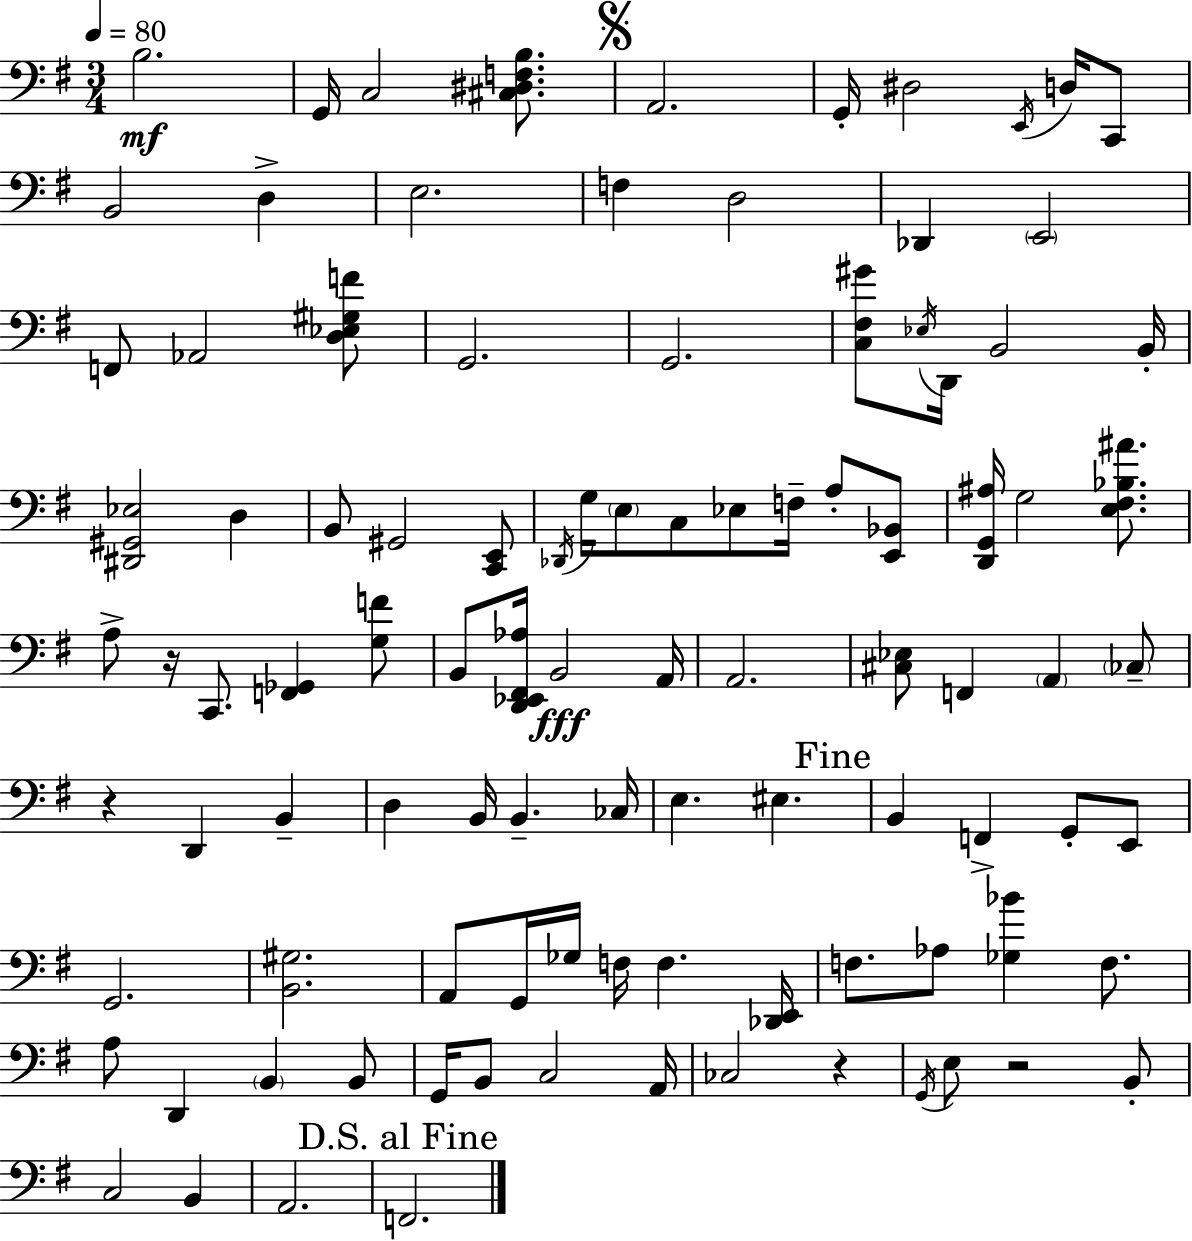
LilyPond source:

{
  \clef bass
  \numericTimeSignature
  \time 3/4
  \key g \major
  \tempo 4 = 80
  b2.\mf | g,16 c2 <cis dis f b>8. | \mark \markup { \musicglyph "scripts.segno" } a,2. | g,16-. dis2 \acciaccatura { e,16 } d16 c,8 | \break b,2 d4-> | e2. | f4 d2 | des,4 \parenthesize e,2 | \break f,8 aes,2 <d ees gis f'>8 | g,2. | g,2. | <c fis gis'>8 \acciaccatura { ees16 } d,16 b,2 b,16-. | \break <dis, gis, ees>2 d4 | b,8 gis,2 <c, e,>8 | \acciaccatura { des,16 } g16 \parenthesize e8 c8 ees8 f16-- a8-. <e, bes,>8 | <d, g, ais>16 g2 <e fis bes ais'>8. | \break a8-> r16 c,8. <f, ges,>4 <g f'>8 | b,8 <d, ees, fis, aes>16 b,2\fff a,16 | a,2. | <cis ees>8 f,4 \parenthesize a,4 \parenthesize ces8-- | \break r4 d,4 b,4-- | d4 b,16 b,4.-- ces16 | e4. eis4. | \once \override Score.RehearsalMark.break-visibility = #begin-of-line-invisible \once \override Score.RehearsalMark.self-alignment-X = #RIGHT \mark "Fine" b,4 f,4-> g,8-. e,8 | \break g,2. | <b, gis>2. | a,8 g,16 ges16 f16 f4. <des, e,>16 | f8. aes8 <ges bes'>4 f8. | \break a8 d,4 \parenthesize b,4 b,8 | g,16 b,8 c2 a,16 | ces2 r4 | \acciaccatura { g,16 } e8 r2 b,8-. | \break c2 b,4 | a,2. | f,2. | \once \override Score.RehearsalMark.break-visibility = #begin-of-line-invisible \once \override Score.RehearsalMark.self-alignment-X = #RIGHT \mark "D.S. al Fine" \bar "|."
}